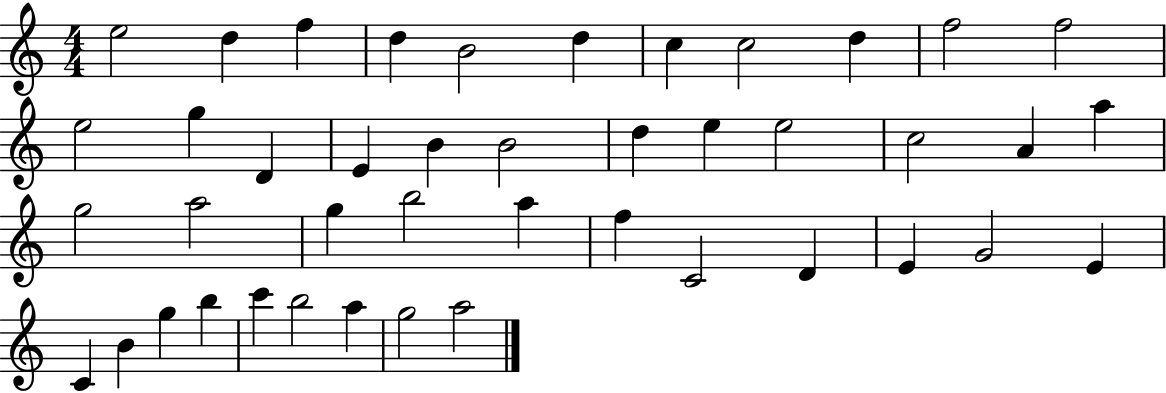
{
  \clef treble
  \numericTimeSignature
  \time 4/4
  \key c \major
  e''2 d''4 f''4 | d''4 b'2 d''4 | c''4 c''2 d''4 | f''2 f''2 | \break e''2 g''4 d'4 | e'4 b'4 b'2 | d''4 e''4 e''2 | c''2 a'4 a''4 | \break g''2 a''2 | g''4 b''2 a''4 | f''4 c'2 d'4 | e'4 g'2 e'4 | \break c'4 b'4 g''4 b''4 | c'''4 b''2 a''4 | g''2 a''2 | \bar "|."
}